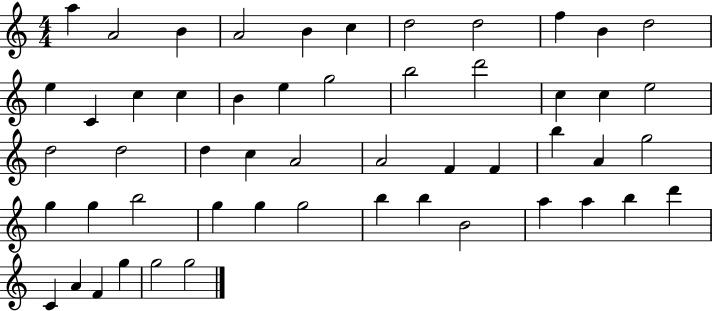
X:1
T:
M:4/4
L:1/8
K:C
a2 A4 B2 | A4 B2 c2 | d4 d4 | f2 B2 d4 |
e2 C2 c2 c2 | B2 e2 g4 | b4 d'4 | c2 c2 e4 |
d4 d4 | d2 c2 A4 | A4 F2 F2 | b2 A2 g4 |
g2 g2 b4 | g2 g2 g4 | b2 b2 B4 | a2 a2 b2 d'2 |
C2 A2 F2 g2 | g4 g4 |]